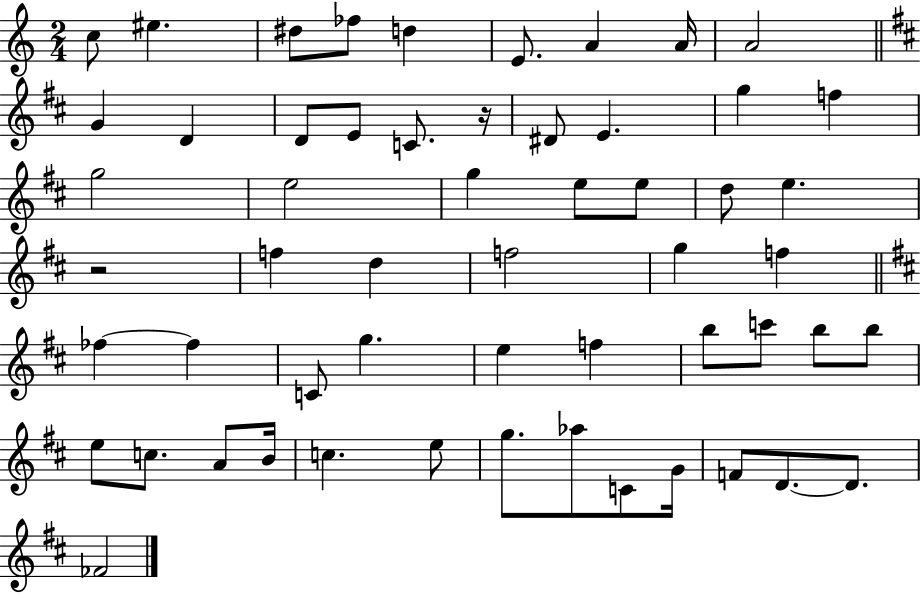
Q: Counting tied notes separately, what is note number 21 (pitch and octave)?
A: G5